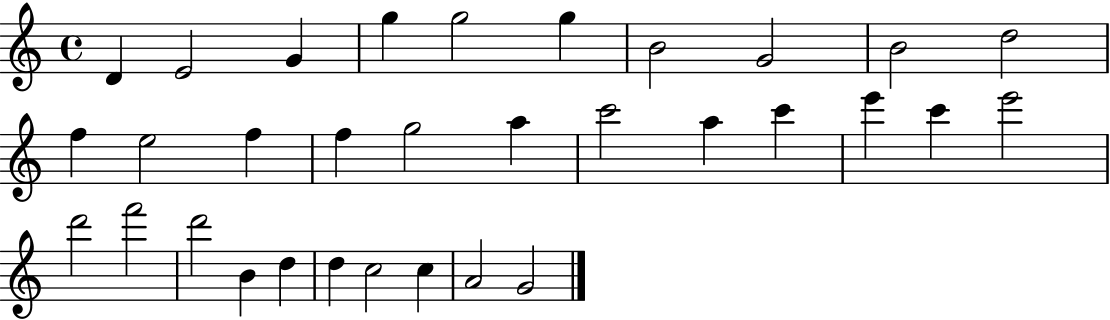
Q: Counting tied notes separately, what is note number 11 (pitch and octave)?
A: F5